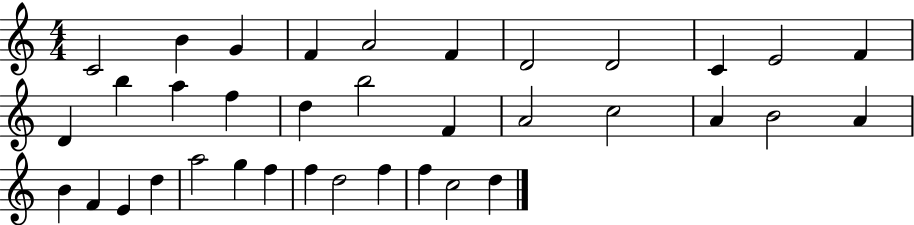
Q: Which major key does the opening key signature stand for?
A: C major